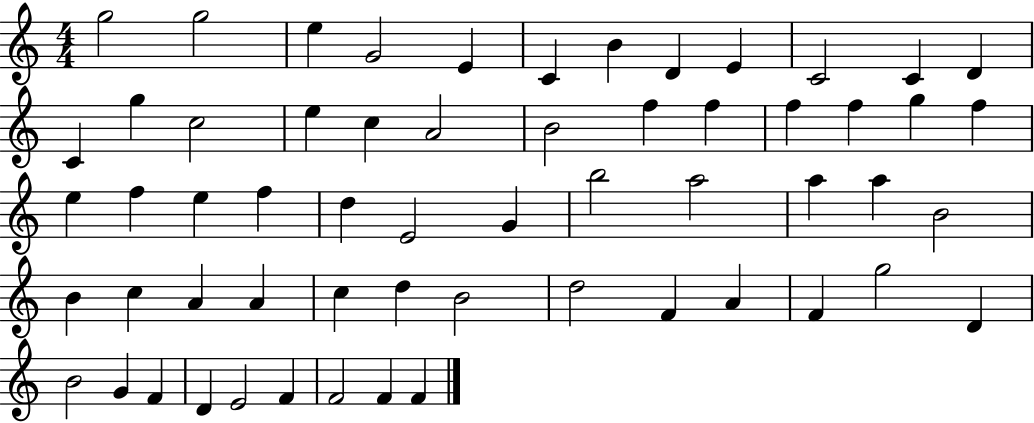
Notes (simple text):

G5/h G5/h E5/q G4/h E4/q C4/q B4/q D4/q E4/q C4/h C4/q D4/q C4/q G5/q C5/h E5/q C5/q A4/h B4/h F5/q F5/q F5/q F5/q G5/q F5/q E5/q F5/q E5/q F5/q D5/q E4/h G4/q B5/h A5/h A5/q A5/q B4/h B4/q C5/q A4/q A4/q C5/q D5/q B4/h D5/h F4/q A4/q F4/q G5/h D4/q B4/h G4/q F4/q D4/q E4/h F4/q F4/h F4/q F4/q